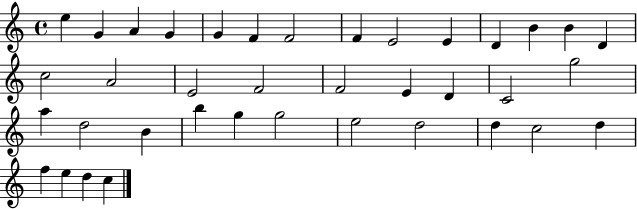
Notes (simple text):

E5/q G4/q A4/q G4/q G4/q F4/q F4/h F4/q E4/h E4/q D4/q B4/q B4/q D4/q C5/h A4/h E4/h F4/h F4/h E4/q D4/q C4/h G5/h A5/q D5/h B4/q B5/q G5/q G5/h E5/h D5/h D5/q C5/h D5/q F5/q E5/q D5/q C5/q